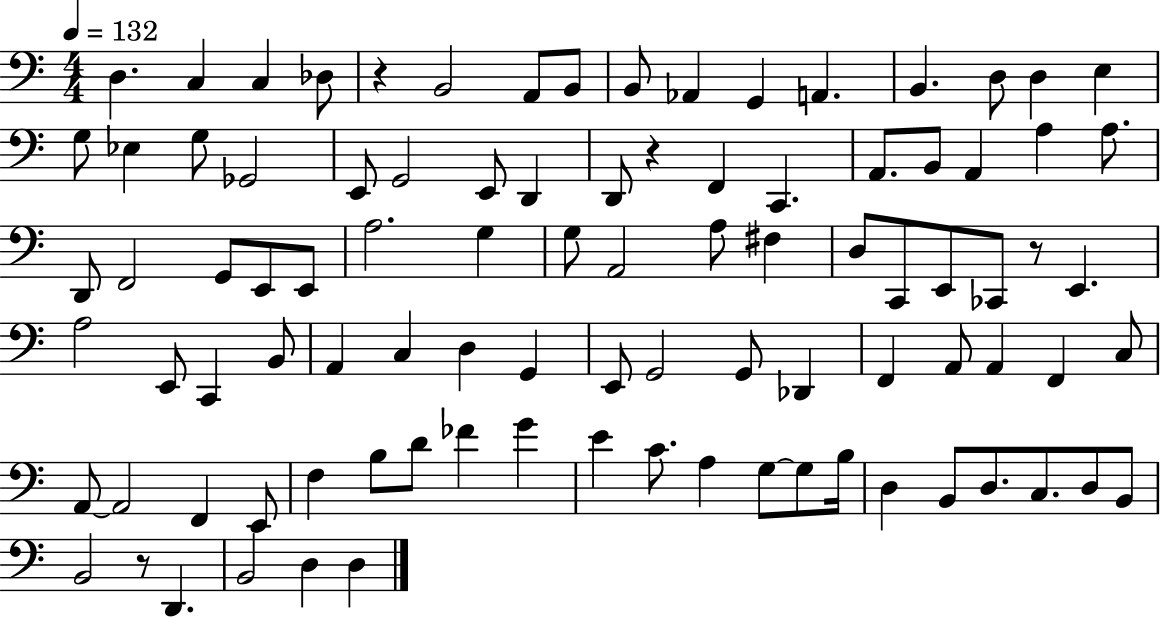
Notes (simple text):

D3/q. C3/q C3/q Db3/e R/q B2/h A2/e B2/e B2/e Ab2/q G2/q A2/q. B2/q. D3/e D3/q E3/q G3/e Eb3/q G3/e Gb2/h E2/e G2/h E2/e D2/q D2/e R/q F2/q C2/q. A2/e. B2/e A2/q A3/q A3/e. D2/e F2/h G2/e E2/e E2/e A3/h. G3/q G3/e A2/h A3/e F#3/q D3/e C2/e E2/e Cb2/e R/e E2/q. A3/h E2/e C2/q B2/e A2/q C3/q D3/q G2/q E2/e G2/h G2/e Db2/q F2/q A2/e A2/q F2/q C3/e A2/e A2/h F2/q E2/e F3/q B3/e D4/e Fb4/q G4/q E4/q C4/e. A3/q G3/e G3/e B3/s D3/q B2/e D3/e. C3/e. D3/e B2/e B2/h R/e D2/q. B2/h D3/q D3/q